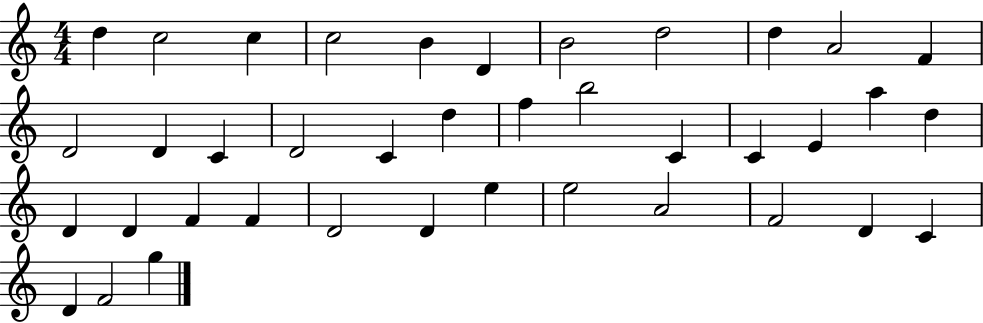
D5/q C5/h C5/q C5/h B4/q D4/q B4/h D5/h D5/q A4/h F4/q D4/h D4/q C4/q D4/h C4/q D5/q F5/q B5/h C4/q C4/q E4/q A5/q D5/q D4/q D4/q F4/q F4/q D4/h D4/q E5/q E5/h A4/h F4/h D4/q C4/q D4/q F4/h G5/q